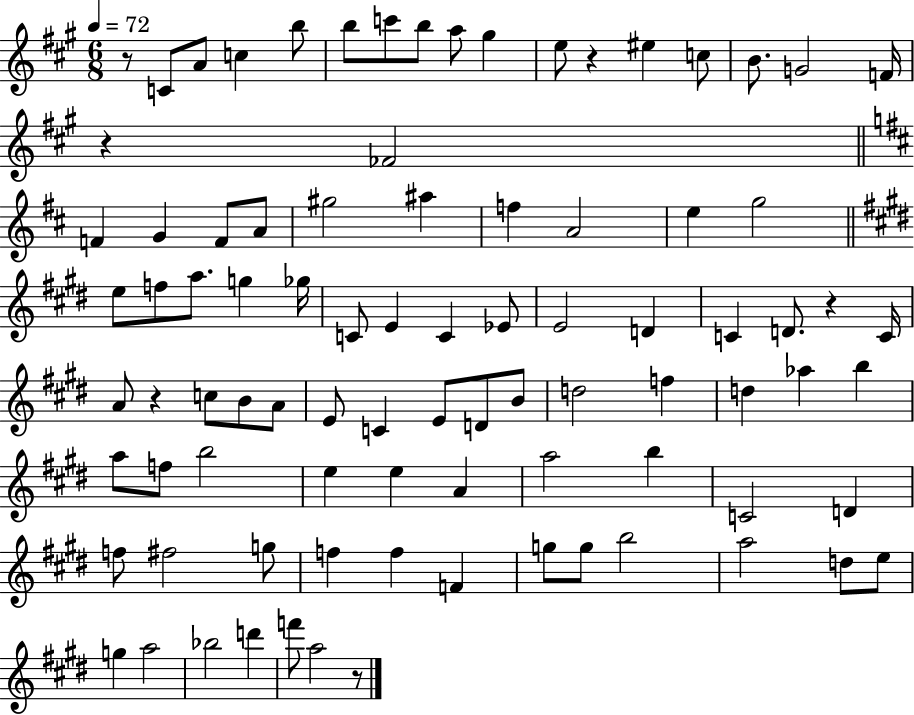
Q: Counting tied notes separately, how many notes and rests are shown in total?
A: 88